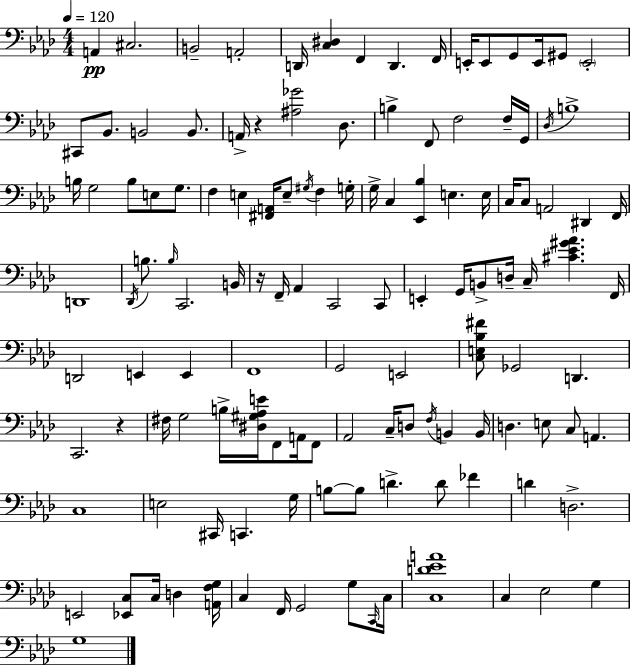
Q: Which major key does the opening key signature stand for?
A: Ab major